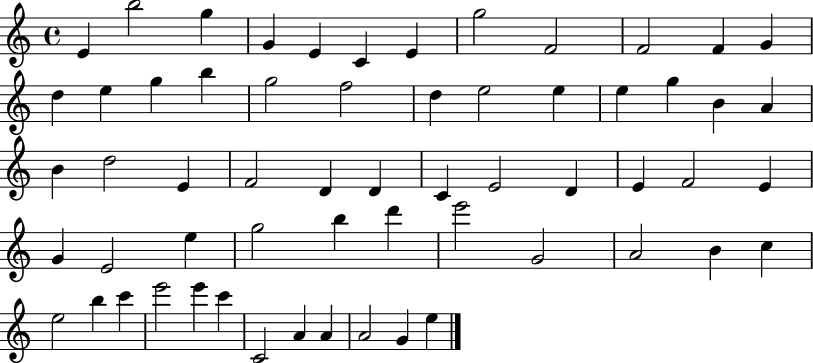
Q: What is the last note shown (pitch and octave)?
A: E5